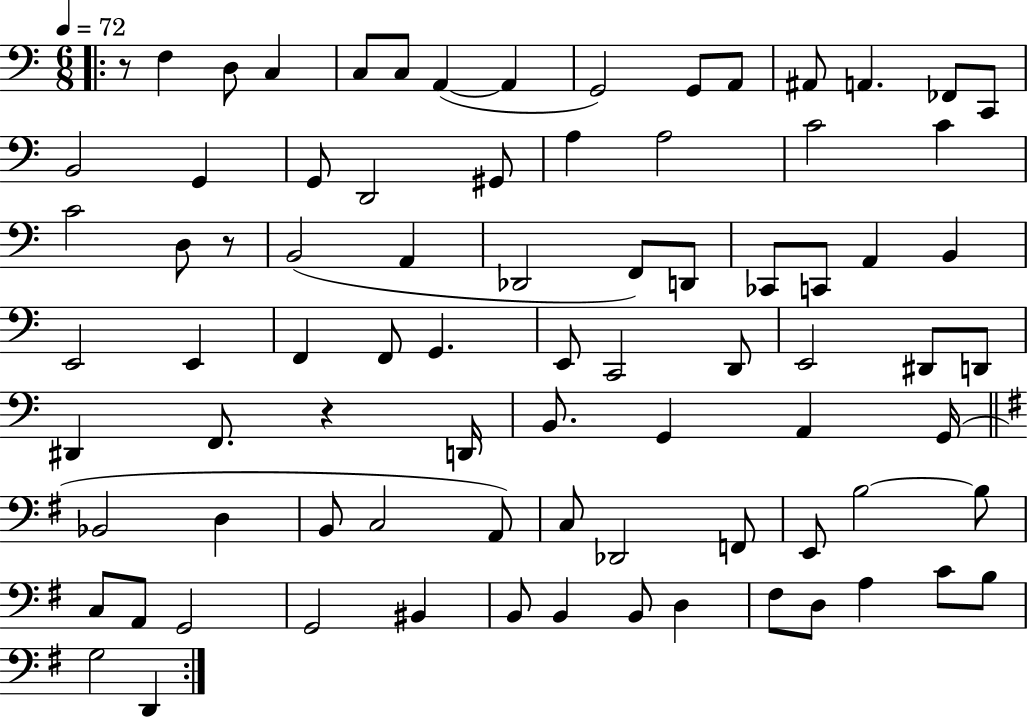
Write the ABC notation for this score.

X:1
T:
M:6/8
L:1/8
Q:1/4=72
K:C clef=bass
|: z F,2 D, C,2 | C, C, (A,,2- A,,2 | G,,4) G,, A,, | ^A,, =A,,3 _F,, C,, |
B,,4 G,,2 | G,, D,,4 ^G,, | A,2 A,4 | C4 C2 |
C4 D, z | (B,,4 A,,2 | _D,,4 F,,) =D,, | _C,, =C,, A,,2 B,,2 |
E,,4 E,,2 | F,,2 F,, G,,3 | E,, C,,4 D,, | E,,4 ^D,, =D,, |
^D,,2 F,,3/2 z2 =D,,/2 | B,,3/2 G,,2 A,,2 (G,,/2 ||
K:G clef=bass
_B,,4 D,2 | B,, C,4 A,,) | C, _D,,4 =F,, | E,, B,4- B, |
C, A,, G,,4 | G,,4 ^B,,2 | B,, B,,2 B,, D,2 | F, D, A,2 C B, |
G,4 D,,2 :|